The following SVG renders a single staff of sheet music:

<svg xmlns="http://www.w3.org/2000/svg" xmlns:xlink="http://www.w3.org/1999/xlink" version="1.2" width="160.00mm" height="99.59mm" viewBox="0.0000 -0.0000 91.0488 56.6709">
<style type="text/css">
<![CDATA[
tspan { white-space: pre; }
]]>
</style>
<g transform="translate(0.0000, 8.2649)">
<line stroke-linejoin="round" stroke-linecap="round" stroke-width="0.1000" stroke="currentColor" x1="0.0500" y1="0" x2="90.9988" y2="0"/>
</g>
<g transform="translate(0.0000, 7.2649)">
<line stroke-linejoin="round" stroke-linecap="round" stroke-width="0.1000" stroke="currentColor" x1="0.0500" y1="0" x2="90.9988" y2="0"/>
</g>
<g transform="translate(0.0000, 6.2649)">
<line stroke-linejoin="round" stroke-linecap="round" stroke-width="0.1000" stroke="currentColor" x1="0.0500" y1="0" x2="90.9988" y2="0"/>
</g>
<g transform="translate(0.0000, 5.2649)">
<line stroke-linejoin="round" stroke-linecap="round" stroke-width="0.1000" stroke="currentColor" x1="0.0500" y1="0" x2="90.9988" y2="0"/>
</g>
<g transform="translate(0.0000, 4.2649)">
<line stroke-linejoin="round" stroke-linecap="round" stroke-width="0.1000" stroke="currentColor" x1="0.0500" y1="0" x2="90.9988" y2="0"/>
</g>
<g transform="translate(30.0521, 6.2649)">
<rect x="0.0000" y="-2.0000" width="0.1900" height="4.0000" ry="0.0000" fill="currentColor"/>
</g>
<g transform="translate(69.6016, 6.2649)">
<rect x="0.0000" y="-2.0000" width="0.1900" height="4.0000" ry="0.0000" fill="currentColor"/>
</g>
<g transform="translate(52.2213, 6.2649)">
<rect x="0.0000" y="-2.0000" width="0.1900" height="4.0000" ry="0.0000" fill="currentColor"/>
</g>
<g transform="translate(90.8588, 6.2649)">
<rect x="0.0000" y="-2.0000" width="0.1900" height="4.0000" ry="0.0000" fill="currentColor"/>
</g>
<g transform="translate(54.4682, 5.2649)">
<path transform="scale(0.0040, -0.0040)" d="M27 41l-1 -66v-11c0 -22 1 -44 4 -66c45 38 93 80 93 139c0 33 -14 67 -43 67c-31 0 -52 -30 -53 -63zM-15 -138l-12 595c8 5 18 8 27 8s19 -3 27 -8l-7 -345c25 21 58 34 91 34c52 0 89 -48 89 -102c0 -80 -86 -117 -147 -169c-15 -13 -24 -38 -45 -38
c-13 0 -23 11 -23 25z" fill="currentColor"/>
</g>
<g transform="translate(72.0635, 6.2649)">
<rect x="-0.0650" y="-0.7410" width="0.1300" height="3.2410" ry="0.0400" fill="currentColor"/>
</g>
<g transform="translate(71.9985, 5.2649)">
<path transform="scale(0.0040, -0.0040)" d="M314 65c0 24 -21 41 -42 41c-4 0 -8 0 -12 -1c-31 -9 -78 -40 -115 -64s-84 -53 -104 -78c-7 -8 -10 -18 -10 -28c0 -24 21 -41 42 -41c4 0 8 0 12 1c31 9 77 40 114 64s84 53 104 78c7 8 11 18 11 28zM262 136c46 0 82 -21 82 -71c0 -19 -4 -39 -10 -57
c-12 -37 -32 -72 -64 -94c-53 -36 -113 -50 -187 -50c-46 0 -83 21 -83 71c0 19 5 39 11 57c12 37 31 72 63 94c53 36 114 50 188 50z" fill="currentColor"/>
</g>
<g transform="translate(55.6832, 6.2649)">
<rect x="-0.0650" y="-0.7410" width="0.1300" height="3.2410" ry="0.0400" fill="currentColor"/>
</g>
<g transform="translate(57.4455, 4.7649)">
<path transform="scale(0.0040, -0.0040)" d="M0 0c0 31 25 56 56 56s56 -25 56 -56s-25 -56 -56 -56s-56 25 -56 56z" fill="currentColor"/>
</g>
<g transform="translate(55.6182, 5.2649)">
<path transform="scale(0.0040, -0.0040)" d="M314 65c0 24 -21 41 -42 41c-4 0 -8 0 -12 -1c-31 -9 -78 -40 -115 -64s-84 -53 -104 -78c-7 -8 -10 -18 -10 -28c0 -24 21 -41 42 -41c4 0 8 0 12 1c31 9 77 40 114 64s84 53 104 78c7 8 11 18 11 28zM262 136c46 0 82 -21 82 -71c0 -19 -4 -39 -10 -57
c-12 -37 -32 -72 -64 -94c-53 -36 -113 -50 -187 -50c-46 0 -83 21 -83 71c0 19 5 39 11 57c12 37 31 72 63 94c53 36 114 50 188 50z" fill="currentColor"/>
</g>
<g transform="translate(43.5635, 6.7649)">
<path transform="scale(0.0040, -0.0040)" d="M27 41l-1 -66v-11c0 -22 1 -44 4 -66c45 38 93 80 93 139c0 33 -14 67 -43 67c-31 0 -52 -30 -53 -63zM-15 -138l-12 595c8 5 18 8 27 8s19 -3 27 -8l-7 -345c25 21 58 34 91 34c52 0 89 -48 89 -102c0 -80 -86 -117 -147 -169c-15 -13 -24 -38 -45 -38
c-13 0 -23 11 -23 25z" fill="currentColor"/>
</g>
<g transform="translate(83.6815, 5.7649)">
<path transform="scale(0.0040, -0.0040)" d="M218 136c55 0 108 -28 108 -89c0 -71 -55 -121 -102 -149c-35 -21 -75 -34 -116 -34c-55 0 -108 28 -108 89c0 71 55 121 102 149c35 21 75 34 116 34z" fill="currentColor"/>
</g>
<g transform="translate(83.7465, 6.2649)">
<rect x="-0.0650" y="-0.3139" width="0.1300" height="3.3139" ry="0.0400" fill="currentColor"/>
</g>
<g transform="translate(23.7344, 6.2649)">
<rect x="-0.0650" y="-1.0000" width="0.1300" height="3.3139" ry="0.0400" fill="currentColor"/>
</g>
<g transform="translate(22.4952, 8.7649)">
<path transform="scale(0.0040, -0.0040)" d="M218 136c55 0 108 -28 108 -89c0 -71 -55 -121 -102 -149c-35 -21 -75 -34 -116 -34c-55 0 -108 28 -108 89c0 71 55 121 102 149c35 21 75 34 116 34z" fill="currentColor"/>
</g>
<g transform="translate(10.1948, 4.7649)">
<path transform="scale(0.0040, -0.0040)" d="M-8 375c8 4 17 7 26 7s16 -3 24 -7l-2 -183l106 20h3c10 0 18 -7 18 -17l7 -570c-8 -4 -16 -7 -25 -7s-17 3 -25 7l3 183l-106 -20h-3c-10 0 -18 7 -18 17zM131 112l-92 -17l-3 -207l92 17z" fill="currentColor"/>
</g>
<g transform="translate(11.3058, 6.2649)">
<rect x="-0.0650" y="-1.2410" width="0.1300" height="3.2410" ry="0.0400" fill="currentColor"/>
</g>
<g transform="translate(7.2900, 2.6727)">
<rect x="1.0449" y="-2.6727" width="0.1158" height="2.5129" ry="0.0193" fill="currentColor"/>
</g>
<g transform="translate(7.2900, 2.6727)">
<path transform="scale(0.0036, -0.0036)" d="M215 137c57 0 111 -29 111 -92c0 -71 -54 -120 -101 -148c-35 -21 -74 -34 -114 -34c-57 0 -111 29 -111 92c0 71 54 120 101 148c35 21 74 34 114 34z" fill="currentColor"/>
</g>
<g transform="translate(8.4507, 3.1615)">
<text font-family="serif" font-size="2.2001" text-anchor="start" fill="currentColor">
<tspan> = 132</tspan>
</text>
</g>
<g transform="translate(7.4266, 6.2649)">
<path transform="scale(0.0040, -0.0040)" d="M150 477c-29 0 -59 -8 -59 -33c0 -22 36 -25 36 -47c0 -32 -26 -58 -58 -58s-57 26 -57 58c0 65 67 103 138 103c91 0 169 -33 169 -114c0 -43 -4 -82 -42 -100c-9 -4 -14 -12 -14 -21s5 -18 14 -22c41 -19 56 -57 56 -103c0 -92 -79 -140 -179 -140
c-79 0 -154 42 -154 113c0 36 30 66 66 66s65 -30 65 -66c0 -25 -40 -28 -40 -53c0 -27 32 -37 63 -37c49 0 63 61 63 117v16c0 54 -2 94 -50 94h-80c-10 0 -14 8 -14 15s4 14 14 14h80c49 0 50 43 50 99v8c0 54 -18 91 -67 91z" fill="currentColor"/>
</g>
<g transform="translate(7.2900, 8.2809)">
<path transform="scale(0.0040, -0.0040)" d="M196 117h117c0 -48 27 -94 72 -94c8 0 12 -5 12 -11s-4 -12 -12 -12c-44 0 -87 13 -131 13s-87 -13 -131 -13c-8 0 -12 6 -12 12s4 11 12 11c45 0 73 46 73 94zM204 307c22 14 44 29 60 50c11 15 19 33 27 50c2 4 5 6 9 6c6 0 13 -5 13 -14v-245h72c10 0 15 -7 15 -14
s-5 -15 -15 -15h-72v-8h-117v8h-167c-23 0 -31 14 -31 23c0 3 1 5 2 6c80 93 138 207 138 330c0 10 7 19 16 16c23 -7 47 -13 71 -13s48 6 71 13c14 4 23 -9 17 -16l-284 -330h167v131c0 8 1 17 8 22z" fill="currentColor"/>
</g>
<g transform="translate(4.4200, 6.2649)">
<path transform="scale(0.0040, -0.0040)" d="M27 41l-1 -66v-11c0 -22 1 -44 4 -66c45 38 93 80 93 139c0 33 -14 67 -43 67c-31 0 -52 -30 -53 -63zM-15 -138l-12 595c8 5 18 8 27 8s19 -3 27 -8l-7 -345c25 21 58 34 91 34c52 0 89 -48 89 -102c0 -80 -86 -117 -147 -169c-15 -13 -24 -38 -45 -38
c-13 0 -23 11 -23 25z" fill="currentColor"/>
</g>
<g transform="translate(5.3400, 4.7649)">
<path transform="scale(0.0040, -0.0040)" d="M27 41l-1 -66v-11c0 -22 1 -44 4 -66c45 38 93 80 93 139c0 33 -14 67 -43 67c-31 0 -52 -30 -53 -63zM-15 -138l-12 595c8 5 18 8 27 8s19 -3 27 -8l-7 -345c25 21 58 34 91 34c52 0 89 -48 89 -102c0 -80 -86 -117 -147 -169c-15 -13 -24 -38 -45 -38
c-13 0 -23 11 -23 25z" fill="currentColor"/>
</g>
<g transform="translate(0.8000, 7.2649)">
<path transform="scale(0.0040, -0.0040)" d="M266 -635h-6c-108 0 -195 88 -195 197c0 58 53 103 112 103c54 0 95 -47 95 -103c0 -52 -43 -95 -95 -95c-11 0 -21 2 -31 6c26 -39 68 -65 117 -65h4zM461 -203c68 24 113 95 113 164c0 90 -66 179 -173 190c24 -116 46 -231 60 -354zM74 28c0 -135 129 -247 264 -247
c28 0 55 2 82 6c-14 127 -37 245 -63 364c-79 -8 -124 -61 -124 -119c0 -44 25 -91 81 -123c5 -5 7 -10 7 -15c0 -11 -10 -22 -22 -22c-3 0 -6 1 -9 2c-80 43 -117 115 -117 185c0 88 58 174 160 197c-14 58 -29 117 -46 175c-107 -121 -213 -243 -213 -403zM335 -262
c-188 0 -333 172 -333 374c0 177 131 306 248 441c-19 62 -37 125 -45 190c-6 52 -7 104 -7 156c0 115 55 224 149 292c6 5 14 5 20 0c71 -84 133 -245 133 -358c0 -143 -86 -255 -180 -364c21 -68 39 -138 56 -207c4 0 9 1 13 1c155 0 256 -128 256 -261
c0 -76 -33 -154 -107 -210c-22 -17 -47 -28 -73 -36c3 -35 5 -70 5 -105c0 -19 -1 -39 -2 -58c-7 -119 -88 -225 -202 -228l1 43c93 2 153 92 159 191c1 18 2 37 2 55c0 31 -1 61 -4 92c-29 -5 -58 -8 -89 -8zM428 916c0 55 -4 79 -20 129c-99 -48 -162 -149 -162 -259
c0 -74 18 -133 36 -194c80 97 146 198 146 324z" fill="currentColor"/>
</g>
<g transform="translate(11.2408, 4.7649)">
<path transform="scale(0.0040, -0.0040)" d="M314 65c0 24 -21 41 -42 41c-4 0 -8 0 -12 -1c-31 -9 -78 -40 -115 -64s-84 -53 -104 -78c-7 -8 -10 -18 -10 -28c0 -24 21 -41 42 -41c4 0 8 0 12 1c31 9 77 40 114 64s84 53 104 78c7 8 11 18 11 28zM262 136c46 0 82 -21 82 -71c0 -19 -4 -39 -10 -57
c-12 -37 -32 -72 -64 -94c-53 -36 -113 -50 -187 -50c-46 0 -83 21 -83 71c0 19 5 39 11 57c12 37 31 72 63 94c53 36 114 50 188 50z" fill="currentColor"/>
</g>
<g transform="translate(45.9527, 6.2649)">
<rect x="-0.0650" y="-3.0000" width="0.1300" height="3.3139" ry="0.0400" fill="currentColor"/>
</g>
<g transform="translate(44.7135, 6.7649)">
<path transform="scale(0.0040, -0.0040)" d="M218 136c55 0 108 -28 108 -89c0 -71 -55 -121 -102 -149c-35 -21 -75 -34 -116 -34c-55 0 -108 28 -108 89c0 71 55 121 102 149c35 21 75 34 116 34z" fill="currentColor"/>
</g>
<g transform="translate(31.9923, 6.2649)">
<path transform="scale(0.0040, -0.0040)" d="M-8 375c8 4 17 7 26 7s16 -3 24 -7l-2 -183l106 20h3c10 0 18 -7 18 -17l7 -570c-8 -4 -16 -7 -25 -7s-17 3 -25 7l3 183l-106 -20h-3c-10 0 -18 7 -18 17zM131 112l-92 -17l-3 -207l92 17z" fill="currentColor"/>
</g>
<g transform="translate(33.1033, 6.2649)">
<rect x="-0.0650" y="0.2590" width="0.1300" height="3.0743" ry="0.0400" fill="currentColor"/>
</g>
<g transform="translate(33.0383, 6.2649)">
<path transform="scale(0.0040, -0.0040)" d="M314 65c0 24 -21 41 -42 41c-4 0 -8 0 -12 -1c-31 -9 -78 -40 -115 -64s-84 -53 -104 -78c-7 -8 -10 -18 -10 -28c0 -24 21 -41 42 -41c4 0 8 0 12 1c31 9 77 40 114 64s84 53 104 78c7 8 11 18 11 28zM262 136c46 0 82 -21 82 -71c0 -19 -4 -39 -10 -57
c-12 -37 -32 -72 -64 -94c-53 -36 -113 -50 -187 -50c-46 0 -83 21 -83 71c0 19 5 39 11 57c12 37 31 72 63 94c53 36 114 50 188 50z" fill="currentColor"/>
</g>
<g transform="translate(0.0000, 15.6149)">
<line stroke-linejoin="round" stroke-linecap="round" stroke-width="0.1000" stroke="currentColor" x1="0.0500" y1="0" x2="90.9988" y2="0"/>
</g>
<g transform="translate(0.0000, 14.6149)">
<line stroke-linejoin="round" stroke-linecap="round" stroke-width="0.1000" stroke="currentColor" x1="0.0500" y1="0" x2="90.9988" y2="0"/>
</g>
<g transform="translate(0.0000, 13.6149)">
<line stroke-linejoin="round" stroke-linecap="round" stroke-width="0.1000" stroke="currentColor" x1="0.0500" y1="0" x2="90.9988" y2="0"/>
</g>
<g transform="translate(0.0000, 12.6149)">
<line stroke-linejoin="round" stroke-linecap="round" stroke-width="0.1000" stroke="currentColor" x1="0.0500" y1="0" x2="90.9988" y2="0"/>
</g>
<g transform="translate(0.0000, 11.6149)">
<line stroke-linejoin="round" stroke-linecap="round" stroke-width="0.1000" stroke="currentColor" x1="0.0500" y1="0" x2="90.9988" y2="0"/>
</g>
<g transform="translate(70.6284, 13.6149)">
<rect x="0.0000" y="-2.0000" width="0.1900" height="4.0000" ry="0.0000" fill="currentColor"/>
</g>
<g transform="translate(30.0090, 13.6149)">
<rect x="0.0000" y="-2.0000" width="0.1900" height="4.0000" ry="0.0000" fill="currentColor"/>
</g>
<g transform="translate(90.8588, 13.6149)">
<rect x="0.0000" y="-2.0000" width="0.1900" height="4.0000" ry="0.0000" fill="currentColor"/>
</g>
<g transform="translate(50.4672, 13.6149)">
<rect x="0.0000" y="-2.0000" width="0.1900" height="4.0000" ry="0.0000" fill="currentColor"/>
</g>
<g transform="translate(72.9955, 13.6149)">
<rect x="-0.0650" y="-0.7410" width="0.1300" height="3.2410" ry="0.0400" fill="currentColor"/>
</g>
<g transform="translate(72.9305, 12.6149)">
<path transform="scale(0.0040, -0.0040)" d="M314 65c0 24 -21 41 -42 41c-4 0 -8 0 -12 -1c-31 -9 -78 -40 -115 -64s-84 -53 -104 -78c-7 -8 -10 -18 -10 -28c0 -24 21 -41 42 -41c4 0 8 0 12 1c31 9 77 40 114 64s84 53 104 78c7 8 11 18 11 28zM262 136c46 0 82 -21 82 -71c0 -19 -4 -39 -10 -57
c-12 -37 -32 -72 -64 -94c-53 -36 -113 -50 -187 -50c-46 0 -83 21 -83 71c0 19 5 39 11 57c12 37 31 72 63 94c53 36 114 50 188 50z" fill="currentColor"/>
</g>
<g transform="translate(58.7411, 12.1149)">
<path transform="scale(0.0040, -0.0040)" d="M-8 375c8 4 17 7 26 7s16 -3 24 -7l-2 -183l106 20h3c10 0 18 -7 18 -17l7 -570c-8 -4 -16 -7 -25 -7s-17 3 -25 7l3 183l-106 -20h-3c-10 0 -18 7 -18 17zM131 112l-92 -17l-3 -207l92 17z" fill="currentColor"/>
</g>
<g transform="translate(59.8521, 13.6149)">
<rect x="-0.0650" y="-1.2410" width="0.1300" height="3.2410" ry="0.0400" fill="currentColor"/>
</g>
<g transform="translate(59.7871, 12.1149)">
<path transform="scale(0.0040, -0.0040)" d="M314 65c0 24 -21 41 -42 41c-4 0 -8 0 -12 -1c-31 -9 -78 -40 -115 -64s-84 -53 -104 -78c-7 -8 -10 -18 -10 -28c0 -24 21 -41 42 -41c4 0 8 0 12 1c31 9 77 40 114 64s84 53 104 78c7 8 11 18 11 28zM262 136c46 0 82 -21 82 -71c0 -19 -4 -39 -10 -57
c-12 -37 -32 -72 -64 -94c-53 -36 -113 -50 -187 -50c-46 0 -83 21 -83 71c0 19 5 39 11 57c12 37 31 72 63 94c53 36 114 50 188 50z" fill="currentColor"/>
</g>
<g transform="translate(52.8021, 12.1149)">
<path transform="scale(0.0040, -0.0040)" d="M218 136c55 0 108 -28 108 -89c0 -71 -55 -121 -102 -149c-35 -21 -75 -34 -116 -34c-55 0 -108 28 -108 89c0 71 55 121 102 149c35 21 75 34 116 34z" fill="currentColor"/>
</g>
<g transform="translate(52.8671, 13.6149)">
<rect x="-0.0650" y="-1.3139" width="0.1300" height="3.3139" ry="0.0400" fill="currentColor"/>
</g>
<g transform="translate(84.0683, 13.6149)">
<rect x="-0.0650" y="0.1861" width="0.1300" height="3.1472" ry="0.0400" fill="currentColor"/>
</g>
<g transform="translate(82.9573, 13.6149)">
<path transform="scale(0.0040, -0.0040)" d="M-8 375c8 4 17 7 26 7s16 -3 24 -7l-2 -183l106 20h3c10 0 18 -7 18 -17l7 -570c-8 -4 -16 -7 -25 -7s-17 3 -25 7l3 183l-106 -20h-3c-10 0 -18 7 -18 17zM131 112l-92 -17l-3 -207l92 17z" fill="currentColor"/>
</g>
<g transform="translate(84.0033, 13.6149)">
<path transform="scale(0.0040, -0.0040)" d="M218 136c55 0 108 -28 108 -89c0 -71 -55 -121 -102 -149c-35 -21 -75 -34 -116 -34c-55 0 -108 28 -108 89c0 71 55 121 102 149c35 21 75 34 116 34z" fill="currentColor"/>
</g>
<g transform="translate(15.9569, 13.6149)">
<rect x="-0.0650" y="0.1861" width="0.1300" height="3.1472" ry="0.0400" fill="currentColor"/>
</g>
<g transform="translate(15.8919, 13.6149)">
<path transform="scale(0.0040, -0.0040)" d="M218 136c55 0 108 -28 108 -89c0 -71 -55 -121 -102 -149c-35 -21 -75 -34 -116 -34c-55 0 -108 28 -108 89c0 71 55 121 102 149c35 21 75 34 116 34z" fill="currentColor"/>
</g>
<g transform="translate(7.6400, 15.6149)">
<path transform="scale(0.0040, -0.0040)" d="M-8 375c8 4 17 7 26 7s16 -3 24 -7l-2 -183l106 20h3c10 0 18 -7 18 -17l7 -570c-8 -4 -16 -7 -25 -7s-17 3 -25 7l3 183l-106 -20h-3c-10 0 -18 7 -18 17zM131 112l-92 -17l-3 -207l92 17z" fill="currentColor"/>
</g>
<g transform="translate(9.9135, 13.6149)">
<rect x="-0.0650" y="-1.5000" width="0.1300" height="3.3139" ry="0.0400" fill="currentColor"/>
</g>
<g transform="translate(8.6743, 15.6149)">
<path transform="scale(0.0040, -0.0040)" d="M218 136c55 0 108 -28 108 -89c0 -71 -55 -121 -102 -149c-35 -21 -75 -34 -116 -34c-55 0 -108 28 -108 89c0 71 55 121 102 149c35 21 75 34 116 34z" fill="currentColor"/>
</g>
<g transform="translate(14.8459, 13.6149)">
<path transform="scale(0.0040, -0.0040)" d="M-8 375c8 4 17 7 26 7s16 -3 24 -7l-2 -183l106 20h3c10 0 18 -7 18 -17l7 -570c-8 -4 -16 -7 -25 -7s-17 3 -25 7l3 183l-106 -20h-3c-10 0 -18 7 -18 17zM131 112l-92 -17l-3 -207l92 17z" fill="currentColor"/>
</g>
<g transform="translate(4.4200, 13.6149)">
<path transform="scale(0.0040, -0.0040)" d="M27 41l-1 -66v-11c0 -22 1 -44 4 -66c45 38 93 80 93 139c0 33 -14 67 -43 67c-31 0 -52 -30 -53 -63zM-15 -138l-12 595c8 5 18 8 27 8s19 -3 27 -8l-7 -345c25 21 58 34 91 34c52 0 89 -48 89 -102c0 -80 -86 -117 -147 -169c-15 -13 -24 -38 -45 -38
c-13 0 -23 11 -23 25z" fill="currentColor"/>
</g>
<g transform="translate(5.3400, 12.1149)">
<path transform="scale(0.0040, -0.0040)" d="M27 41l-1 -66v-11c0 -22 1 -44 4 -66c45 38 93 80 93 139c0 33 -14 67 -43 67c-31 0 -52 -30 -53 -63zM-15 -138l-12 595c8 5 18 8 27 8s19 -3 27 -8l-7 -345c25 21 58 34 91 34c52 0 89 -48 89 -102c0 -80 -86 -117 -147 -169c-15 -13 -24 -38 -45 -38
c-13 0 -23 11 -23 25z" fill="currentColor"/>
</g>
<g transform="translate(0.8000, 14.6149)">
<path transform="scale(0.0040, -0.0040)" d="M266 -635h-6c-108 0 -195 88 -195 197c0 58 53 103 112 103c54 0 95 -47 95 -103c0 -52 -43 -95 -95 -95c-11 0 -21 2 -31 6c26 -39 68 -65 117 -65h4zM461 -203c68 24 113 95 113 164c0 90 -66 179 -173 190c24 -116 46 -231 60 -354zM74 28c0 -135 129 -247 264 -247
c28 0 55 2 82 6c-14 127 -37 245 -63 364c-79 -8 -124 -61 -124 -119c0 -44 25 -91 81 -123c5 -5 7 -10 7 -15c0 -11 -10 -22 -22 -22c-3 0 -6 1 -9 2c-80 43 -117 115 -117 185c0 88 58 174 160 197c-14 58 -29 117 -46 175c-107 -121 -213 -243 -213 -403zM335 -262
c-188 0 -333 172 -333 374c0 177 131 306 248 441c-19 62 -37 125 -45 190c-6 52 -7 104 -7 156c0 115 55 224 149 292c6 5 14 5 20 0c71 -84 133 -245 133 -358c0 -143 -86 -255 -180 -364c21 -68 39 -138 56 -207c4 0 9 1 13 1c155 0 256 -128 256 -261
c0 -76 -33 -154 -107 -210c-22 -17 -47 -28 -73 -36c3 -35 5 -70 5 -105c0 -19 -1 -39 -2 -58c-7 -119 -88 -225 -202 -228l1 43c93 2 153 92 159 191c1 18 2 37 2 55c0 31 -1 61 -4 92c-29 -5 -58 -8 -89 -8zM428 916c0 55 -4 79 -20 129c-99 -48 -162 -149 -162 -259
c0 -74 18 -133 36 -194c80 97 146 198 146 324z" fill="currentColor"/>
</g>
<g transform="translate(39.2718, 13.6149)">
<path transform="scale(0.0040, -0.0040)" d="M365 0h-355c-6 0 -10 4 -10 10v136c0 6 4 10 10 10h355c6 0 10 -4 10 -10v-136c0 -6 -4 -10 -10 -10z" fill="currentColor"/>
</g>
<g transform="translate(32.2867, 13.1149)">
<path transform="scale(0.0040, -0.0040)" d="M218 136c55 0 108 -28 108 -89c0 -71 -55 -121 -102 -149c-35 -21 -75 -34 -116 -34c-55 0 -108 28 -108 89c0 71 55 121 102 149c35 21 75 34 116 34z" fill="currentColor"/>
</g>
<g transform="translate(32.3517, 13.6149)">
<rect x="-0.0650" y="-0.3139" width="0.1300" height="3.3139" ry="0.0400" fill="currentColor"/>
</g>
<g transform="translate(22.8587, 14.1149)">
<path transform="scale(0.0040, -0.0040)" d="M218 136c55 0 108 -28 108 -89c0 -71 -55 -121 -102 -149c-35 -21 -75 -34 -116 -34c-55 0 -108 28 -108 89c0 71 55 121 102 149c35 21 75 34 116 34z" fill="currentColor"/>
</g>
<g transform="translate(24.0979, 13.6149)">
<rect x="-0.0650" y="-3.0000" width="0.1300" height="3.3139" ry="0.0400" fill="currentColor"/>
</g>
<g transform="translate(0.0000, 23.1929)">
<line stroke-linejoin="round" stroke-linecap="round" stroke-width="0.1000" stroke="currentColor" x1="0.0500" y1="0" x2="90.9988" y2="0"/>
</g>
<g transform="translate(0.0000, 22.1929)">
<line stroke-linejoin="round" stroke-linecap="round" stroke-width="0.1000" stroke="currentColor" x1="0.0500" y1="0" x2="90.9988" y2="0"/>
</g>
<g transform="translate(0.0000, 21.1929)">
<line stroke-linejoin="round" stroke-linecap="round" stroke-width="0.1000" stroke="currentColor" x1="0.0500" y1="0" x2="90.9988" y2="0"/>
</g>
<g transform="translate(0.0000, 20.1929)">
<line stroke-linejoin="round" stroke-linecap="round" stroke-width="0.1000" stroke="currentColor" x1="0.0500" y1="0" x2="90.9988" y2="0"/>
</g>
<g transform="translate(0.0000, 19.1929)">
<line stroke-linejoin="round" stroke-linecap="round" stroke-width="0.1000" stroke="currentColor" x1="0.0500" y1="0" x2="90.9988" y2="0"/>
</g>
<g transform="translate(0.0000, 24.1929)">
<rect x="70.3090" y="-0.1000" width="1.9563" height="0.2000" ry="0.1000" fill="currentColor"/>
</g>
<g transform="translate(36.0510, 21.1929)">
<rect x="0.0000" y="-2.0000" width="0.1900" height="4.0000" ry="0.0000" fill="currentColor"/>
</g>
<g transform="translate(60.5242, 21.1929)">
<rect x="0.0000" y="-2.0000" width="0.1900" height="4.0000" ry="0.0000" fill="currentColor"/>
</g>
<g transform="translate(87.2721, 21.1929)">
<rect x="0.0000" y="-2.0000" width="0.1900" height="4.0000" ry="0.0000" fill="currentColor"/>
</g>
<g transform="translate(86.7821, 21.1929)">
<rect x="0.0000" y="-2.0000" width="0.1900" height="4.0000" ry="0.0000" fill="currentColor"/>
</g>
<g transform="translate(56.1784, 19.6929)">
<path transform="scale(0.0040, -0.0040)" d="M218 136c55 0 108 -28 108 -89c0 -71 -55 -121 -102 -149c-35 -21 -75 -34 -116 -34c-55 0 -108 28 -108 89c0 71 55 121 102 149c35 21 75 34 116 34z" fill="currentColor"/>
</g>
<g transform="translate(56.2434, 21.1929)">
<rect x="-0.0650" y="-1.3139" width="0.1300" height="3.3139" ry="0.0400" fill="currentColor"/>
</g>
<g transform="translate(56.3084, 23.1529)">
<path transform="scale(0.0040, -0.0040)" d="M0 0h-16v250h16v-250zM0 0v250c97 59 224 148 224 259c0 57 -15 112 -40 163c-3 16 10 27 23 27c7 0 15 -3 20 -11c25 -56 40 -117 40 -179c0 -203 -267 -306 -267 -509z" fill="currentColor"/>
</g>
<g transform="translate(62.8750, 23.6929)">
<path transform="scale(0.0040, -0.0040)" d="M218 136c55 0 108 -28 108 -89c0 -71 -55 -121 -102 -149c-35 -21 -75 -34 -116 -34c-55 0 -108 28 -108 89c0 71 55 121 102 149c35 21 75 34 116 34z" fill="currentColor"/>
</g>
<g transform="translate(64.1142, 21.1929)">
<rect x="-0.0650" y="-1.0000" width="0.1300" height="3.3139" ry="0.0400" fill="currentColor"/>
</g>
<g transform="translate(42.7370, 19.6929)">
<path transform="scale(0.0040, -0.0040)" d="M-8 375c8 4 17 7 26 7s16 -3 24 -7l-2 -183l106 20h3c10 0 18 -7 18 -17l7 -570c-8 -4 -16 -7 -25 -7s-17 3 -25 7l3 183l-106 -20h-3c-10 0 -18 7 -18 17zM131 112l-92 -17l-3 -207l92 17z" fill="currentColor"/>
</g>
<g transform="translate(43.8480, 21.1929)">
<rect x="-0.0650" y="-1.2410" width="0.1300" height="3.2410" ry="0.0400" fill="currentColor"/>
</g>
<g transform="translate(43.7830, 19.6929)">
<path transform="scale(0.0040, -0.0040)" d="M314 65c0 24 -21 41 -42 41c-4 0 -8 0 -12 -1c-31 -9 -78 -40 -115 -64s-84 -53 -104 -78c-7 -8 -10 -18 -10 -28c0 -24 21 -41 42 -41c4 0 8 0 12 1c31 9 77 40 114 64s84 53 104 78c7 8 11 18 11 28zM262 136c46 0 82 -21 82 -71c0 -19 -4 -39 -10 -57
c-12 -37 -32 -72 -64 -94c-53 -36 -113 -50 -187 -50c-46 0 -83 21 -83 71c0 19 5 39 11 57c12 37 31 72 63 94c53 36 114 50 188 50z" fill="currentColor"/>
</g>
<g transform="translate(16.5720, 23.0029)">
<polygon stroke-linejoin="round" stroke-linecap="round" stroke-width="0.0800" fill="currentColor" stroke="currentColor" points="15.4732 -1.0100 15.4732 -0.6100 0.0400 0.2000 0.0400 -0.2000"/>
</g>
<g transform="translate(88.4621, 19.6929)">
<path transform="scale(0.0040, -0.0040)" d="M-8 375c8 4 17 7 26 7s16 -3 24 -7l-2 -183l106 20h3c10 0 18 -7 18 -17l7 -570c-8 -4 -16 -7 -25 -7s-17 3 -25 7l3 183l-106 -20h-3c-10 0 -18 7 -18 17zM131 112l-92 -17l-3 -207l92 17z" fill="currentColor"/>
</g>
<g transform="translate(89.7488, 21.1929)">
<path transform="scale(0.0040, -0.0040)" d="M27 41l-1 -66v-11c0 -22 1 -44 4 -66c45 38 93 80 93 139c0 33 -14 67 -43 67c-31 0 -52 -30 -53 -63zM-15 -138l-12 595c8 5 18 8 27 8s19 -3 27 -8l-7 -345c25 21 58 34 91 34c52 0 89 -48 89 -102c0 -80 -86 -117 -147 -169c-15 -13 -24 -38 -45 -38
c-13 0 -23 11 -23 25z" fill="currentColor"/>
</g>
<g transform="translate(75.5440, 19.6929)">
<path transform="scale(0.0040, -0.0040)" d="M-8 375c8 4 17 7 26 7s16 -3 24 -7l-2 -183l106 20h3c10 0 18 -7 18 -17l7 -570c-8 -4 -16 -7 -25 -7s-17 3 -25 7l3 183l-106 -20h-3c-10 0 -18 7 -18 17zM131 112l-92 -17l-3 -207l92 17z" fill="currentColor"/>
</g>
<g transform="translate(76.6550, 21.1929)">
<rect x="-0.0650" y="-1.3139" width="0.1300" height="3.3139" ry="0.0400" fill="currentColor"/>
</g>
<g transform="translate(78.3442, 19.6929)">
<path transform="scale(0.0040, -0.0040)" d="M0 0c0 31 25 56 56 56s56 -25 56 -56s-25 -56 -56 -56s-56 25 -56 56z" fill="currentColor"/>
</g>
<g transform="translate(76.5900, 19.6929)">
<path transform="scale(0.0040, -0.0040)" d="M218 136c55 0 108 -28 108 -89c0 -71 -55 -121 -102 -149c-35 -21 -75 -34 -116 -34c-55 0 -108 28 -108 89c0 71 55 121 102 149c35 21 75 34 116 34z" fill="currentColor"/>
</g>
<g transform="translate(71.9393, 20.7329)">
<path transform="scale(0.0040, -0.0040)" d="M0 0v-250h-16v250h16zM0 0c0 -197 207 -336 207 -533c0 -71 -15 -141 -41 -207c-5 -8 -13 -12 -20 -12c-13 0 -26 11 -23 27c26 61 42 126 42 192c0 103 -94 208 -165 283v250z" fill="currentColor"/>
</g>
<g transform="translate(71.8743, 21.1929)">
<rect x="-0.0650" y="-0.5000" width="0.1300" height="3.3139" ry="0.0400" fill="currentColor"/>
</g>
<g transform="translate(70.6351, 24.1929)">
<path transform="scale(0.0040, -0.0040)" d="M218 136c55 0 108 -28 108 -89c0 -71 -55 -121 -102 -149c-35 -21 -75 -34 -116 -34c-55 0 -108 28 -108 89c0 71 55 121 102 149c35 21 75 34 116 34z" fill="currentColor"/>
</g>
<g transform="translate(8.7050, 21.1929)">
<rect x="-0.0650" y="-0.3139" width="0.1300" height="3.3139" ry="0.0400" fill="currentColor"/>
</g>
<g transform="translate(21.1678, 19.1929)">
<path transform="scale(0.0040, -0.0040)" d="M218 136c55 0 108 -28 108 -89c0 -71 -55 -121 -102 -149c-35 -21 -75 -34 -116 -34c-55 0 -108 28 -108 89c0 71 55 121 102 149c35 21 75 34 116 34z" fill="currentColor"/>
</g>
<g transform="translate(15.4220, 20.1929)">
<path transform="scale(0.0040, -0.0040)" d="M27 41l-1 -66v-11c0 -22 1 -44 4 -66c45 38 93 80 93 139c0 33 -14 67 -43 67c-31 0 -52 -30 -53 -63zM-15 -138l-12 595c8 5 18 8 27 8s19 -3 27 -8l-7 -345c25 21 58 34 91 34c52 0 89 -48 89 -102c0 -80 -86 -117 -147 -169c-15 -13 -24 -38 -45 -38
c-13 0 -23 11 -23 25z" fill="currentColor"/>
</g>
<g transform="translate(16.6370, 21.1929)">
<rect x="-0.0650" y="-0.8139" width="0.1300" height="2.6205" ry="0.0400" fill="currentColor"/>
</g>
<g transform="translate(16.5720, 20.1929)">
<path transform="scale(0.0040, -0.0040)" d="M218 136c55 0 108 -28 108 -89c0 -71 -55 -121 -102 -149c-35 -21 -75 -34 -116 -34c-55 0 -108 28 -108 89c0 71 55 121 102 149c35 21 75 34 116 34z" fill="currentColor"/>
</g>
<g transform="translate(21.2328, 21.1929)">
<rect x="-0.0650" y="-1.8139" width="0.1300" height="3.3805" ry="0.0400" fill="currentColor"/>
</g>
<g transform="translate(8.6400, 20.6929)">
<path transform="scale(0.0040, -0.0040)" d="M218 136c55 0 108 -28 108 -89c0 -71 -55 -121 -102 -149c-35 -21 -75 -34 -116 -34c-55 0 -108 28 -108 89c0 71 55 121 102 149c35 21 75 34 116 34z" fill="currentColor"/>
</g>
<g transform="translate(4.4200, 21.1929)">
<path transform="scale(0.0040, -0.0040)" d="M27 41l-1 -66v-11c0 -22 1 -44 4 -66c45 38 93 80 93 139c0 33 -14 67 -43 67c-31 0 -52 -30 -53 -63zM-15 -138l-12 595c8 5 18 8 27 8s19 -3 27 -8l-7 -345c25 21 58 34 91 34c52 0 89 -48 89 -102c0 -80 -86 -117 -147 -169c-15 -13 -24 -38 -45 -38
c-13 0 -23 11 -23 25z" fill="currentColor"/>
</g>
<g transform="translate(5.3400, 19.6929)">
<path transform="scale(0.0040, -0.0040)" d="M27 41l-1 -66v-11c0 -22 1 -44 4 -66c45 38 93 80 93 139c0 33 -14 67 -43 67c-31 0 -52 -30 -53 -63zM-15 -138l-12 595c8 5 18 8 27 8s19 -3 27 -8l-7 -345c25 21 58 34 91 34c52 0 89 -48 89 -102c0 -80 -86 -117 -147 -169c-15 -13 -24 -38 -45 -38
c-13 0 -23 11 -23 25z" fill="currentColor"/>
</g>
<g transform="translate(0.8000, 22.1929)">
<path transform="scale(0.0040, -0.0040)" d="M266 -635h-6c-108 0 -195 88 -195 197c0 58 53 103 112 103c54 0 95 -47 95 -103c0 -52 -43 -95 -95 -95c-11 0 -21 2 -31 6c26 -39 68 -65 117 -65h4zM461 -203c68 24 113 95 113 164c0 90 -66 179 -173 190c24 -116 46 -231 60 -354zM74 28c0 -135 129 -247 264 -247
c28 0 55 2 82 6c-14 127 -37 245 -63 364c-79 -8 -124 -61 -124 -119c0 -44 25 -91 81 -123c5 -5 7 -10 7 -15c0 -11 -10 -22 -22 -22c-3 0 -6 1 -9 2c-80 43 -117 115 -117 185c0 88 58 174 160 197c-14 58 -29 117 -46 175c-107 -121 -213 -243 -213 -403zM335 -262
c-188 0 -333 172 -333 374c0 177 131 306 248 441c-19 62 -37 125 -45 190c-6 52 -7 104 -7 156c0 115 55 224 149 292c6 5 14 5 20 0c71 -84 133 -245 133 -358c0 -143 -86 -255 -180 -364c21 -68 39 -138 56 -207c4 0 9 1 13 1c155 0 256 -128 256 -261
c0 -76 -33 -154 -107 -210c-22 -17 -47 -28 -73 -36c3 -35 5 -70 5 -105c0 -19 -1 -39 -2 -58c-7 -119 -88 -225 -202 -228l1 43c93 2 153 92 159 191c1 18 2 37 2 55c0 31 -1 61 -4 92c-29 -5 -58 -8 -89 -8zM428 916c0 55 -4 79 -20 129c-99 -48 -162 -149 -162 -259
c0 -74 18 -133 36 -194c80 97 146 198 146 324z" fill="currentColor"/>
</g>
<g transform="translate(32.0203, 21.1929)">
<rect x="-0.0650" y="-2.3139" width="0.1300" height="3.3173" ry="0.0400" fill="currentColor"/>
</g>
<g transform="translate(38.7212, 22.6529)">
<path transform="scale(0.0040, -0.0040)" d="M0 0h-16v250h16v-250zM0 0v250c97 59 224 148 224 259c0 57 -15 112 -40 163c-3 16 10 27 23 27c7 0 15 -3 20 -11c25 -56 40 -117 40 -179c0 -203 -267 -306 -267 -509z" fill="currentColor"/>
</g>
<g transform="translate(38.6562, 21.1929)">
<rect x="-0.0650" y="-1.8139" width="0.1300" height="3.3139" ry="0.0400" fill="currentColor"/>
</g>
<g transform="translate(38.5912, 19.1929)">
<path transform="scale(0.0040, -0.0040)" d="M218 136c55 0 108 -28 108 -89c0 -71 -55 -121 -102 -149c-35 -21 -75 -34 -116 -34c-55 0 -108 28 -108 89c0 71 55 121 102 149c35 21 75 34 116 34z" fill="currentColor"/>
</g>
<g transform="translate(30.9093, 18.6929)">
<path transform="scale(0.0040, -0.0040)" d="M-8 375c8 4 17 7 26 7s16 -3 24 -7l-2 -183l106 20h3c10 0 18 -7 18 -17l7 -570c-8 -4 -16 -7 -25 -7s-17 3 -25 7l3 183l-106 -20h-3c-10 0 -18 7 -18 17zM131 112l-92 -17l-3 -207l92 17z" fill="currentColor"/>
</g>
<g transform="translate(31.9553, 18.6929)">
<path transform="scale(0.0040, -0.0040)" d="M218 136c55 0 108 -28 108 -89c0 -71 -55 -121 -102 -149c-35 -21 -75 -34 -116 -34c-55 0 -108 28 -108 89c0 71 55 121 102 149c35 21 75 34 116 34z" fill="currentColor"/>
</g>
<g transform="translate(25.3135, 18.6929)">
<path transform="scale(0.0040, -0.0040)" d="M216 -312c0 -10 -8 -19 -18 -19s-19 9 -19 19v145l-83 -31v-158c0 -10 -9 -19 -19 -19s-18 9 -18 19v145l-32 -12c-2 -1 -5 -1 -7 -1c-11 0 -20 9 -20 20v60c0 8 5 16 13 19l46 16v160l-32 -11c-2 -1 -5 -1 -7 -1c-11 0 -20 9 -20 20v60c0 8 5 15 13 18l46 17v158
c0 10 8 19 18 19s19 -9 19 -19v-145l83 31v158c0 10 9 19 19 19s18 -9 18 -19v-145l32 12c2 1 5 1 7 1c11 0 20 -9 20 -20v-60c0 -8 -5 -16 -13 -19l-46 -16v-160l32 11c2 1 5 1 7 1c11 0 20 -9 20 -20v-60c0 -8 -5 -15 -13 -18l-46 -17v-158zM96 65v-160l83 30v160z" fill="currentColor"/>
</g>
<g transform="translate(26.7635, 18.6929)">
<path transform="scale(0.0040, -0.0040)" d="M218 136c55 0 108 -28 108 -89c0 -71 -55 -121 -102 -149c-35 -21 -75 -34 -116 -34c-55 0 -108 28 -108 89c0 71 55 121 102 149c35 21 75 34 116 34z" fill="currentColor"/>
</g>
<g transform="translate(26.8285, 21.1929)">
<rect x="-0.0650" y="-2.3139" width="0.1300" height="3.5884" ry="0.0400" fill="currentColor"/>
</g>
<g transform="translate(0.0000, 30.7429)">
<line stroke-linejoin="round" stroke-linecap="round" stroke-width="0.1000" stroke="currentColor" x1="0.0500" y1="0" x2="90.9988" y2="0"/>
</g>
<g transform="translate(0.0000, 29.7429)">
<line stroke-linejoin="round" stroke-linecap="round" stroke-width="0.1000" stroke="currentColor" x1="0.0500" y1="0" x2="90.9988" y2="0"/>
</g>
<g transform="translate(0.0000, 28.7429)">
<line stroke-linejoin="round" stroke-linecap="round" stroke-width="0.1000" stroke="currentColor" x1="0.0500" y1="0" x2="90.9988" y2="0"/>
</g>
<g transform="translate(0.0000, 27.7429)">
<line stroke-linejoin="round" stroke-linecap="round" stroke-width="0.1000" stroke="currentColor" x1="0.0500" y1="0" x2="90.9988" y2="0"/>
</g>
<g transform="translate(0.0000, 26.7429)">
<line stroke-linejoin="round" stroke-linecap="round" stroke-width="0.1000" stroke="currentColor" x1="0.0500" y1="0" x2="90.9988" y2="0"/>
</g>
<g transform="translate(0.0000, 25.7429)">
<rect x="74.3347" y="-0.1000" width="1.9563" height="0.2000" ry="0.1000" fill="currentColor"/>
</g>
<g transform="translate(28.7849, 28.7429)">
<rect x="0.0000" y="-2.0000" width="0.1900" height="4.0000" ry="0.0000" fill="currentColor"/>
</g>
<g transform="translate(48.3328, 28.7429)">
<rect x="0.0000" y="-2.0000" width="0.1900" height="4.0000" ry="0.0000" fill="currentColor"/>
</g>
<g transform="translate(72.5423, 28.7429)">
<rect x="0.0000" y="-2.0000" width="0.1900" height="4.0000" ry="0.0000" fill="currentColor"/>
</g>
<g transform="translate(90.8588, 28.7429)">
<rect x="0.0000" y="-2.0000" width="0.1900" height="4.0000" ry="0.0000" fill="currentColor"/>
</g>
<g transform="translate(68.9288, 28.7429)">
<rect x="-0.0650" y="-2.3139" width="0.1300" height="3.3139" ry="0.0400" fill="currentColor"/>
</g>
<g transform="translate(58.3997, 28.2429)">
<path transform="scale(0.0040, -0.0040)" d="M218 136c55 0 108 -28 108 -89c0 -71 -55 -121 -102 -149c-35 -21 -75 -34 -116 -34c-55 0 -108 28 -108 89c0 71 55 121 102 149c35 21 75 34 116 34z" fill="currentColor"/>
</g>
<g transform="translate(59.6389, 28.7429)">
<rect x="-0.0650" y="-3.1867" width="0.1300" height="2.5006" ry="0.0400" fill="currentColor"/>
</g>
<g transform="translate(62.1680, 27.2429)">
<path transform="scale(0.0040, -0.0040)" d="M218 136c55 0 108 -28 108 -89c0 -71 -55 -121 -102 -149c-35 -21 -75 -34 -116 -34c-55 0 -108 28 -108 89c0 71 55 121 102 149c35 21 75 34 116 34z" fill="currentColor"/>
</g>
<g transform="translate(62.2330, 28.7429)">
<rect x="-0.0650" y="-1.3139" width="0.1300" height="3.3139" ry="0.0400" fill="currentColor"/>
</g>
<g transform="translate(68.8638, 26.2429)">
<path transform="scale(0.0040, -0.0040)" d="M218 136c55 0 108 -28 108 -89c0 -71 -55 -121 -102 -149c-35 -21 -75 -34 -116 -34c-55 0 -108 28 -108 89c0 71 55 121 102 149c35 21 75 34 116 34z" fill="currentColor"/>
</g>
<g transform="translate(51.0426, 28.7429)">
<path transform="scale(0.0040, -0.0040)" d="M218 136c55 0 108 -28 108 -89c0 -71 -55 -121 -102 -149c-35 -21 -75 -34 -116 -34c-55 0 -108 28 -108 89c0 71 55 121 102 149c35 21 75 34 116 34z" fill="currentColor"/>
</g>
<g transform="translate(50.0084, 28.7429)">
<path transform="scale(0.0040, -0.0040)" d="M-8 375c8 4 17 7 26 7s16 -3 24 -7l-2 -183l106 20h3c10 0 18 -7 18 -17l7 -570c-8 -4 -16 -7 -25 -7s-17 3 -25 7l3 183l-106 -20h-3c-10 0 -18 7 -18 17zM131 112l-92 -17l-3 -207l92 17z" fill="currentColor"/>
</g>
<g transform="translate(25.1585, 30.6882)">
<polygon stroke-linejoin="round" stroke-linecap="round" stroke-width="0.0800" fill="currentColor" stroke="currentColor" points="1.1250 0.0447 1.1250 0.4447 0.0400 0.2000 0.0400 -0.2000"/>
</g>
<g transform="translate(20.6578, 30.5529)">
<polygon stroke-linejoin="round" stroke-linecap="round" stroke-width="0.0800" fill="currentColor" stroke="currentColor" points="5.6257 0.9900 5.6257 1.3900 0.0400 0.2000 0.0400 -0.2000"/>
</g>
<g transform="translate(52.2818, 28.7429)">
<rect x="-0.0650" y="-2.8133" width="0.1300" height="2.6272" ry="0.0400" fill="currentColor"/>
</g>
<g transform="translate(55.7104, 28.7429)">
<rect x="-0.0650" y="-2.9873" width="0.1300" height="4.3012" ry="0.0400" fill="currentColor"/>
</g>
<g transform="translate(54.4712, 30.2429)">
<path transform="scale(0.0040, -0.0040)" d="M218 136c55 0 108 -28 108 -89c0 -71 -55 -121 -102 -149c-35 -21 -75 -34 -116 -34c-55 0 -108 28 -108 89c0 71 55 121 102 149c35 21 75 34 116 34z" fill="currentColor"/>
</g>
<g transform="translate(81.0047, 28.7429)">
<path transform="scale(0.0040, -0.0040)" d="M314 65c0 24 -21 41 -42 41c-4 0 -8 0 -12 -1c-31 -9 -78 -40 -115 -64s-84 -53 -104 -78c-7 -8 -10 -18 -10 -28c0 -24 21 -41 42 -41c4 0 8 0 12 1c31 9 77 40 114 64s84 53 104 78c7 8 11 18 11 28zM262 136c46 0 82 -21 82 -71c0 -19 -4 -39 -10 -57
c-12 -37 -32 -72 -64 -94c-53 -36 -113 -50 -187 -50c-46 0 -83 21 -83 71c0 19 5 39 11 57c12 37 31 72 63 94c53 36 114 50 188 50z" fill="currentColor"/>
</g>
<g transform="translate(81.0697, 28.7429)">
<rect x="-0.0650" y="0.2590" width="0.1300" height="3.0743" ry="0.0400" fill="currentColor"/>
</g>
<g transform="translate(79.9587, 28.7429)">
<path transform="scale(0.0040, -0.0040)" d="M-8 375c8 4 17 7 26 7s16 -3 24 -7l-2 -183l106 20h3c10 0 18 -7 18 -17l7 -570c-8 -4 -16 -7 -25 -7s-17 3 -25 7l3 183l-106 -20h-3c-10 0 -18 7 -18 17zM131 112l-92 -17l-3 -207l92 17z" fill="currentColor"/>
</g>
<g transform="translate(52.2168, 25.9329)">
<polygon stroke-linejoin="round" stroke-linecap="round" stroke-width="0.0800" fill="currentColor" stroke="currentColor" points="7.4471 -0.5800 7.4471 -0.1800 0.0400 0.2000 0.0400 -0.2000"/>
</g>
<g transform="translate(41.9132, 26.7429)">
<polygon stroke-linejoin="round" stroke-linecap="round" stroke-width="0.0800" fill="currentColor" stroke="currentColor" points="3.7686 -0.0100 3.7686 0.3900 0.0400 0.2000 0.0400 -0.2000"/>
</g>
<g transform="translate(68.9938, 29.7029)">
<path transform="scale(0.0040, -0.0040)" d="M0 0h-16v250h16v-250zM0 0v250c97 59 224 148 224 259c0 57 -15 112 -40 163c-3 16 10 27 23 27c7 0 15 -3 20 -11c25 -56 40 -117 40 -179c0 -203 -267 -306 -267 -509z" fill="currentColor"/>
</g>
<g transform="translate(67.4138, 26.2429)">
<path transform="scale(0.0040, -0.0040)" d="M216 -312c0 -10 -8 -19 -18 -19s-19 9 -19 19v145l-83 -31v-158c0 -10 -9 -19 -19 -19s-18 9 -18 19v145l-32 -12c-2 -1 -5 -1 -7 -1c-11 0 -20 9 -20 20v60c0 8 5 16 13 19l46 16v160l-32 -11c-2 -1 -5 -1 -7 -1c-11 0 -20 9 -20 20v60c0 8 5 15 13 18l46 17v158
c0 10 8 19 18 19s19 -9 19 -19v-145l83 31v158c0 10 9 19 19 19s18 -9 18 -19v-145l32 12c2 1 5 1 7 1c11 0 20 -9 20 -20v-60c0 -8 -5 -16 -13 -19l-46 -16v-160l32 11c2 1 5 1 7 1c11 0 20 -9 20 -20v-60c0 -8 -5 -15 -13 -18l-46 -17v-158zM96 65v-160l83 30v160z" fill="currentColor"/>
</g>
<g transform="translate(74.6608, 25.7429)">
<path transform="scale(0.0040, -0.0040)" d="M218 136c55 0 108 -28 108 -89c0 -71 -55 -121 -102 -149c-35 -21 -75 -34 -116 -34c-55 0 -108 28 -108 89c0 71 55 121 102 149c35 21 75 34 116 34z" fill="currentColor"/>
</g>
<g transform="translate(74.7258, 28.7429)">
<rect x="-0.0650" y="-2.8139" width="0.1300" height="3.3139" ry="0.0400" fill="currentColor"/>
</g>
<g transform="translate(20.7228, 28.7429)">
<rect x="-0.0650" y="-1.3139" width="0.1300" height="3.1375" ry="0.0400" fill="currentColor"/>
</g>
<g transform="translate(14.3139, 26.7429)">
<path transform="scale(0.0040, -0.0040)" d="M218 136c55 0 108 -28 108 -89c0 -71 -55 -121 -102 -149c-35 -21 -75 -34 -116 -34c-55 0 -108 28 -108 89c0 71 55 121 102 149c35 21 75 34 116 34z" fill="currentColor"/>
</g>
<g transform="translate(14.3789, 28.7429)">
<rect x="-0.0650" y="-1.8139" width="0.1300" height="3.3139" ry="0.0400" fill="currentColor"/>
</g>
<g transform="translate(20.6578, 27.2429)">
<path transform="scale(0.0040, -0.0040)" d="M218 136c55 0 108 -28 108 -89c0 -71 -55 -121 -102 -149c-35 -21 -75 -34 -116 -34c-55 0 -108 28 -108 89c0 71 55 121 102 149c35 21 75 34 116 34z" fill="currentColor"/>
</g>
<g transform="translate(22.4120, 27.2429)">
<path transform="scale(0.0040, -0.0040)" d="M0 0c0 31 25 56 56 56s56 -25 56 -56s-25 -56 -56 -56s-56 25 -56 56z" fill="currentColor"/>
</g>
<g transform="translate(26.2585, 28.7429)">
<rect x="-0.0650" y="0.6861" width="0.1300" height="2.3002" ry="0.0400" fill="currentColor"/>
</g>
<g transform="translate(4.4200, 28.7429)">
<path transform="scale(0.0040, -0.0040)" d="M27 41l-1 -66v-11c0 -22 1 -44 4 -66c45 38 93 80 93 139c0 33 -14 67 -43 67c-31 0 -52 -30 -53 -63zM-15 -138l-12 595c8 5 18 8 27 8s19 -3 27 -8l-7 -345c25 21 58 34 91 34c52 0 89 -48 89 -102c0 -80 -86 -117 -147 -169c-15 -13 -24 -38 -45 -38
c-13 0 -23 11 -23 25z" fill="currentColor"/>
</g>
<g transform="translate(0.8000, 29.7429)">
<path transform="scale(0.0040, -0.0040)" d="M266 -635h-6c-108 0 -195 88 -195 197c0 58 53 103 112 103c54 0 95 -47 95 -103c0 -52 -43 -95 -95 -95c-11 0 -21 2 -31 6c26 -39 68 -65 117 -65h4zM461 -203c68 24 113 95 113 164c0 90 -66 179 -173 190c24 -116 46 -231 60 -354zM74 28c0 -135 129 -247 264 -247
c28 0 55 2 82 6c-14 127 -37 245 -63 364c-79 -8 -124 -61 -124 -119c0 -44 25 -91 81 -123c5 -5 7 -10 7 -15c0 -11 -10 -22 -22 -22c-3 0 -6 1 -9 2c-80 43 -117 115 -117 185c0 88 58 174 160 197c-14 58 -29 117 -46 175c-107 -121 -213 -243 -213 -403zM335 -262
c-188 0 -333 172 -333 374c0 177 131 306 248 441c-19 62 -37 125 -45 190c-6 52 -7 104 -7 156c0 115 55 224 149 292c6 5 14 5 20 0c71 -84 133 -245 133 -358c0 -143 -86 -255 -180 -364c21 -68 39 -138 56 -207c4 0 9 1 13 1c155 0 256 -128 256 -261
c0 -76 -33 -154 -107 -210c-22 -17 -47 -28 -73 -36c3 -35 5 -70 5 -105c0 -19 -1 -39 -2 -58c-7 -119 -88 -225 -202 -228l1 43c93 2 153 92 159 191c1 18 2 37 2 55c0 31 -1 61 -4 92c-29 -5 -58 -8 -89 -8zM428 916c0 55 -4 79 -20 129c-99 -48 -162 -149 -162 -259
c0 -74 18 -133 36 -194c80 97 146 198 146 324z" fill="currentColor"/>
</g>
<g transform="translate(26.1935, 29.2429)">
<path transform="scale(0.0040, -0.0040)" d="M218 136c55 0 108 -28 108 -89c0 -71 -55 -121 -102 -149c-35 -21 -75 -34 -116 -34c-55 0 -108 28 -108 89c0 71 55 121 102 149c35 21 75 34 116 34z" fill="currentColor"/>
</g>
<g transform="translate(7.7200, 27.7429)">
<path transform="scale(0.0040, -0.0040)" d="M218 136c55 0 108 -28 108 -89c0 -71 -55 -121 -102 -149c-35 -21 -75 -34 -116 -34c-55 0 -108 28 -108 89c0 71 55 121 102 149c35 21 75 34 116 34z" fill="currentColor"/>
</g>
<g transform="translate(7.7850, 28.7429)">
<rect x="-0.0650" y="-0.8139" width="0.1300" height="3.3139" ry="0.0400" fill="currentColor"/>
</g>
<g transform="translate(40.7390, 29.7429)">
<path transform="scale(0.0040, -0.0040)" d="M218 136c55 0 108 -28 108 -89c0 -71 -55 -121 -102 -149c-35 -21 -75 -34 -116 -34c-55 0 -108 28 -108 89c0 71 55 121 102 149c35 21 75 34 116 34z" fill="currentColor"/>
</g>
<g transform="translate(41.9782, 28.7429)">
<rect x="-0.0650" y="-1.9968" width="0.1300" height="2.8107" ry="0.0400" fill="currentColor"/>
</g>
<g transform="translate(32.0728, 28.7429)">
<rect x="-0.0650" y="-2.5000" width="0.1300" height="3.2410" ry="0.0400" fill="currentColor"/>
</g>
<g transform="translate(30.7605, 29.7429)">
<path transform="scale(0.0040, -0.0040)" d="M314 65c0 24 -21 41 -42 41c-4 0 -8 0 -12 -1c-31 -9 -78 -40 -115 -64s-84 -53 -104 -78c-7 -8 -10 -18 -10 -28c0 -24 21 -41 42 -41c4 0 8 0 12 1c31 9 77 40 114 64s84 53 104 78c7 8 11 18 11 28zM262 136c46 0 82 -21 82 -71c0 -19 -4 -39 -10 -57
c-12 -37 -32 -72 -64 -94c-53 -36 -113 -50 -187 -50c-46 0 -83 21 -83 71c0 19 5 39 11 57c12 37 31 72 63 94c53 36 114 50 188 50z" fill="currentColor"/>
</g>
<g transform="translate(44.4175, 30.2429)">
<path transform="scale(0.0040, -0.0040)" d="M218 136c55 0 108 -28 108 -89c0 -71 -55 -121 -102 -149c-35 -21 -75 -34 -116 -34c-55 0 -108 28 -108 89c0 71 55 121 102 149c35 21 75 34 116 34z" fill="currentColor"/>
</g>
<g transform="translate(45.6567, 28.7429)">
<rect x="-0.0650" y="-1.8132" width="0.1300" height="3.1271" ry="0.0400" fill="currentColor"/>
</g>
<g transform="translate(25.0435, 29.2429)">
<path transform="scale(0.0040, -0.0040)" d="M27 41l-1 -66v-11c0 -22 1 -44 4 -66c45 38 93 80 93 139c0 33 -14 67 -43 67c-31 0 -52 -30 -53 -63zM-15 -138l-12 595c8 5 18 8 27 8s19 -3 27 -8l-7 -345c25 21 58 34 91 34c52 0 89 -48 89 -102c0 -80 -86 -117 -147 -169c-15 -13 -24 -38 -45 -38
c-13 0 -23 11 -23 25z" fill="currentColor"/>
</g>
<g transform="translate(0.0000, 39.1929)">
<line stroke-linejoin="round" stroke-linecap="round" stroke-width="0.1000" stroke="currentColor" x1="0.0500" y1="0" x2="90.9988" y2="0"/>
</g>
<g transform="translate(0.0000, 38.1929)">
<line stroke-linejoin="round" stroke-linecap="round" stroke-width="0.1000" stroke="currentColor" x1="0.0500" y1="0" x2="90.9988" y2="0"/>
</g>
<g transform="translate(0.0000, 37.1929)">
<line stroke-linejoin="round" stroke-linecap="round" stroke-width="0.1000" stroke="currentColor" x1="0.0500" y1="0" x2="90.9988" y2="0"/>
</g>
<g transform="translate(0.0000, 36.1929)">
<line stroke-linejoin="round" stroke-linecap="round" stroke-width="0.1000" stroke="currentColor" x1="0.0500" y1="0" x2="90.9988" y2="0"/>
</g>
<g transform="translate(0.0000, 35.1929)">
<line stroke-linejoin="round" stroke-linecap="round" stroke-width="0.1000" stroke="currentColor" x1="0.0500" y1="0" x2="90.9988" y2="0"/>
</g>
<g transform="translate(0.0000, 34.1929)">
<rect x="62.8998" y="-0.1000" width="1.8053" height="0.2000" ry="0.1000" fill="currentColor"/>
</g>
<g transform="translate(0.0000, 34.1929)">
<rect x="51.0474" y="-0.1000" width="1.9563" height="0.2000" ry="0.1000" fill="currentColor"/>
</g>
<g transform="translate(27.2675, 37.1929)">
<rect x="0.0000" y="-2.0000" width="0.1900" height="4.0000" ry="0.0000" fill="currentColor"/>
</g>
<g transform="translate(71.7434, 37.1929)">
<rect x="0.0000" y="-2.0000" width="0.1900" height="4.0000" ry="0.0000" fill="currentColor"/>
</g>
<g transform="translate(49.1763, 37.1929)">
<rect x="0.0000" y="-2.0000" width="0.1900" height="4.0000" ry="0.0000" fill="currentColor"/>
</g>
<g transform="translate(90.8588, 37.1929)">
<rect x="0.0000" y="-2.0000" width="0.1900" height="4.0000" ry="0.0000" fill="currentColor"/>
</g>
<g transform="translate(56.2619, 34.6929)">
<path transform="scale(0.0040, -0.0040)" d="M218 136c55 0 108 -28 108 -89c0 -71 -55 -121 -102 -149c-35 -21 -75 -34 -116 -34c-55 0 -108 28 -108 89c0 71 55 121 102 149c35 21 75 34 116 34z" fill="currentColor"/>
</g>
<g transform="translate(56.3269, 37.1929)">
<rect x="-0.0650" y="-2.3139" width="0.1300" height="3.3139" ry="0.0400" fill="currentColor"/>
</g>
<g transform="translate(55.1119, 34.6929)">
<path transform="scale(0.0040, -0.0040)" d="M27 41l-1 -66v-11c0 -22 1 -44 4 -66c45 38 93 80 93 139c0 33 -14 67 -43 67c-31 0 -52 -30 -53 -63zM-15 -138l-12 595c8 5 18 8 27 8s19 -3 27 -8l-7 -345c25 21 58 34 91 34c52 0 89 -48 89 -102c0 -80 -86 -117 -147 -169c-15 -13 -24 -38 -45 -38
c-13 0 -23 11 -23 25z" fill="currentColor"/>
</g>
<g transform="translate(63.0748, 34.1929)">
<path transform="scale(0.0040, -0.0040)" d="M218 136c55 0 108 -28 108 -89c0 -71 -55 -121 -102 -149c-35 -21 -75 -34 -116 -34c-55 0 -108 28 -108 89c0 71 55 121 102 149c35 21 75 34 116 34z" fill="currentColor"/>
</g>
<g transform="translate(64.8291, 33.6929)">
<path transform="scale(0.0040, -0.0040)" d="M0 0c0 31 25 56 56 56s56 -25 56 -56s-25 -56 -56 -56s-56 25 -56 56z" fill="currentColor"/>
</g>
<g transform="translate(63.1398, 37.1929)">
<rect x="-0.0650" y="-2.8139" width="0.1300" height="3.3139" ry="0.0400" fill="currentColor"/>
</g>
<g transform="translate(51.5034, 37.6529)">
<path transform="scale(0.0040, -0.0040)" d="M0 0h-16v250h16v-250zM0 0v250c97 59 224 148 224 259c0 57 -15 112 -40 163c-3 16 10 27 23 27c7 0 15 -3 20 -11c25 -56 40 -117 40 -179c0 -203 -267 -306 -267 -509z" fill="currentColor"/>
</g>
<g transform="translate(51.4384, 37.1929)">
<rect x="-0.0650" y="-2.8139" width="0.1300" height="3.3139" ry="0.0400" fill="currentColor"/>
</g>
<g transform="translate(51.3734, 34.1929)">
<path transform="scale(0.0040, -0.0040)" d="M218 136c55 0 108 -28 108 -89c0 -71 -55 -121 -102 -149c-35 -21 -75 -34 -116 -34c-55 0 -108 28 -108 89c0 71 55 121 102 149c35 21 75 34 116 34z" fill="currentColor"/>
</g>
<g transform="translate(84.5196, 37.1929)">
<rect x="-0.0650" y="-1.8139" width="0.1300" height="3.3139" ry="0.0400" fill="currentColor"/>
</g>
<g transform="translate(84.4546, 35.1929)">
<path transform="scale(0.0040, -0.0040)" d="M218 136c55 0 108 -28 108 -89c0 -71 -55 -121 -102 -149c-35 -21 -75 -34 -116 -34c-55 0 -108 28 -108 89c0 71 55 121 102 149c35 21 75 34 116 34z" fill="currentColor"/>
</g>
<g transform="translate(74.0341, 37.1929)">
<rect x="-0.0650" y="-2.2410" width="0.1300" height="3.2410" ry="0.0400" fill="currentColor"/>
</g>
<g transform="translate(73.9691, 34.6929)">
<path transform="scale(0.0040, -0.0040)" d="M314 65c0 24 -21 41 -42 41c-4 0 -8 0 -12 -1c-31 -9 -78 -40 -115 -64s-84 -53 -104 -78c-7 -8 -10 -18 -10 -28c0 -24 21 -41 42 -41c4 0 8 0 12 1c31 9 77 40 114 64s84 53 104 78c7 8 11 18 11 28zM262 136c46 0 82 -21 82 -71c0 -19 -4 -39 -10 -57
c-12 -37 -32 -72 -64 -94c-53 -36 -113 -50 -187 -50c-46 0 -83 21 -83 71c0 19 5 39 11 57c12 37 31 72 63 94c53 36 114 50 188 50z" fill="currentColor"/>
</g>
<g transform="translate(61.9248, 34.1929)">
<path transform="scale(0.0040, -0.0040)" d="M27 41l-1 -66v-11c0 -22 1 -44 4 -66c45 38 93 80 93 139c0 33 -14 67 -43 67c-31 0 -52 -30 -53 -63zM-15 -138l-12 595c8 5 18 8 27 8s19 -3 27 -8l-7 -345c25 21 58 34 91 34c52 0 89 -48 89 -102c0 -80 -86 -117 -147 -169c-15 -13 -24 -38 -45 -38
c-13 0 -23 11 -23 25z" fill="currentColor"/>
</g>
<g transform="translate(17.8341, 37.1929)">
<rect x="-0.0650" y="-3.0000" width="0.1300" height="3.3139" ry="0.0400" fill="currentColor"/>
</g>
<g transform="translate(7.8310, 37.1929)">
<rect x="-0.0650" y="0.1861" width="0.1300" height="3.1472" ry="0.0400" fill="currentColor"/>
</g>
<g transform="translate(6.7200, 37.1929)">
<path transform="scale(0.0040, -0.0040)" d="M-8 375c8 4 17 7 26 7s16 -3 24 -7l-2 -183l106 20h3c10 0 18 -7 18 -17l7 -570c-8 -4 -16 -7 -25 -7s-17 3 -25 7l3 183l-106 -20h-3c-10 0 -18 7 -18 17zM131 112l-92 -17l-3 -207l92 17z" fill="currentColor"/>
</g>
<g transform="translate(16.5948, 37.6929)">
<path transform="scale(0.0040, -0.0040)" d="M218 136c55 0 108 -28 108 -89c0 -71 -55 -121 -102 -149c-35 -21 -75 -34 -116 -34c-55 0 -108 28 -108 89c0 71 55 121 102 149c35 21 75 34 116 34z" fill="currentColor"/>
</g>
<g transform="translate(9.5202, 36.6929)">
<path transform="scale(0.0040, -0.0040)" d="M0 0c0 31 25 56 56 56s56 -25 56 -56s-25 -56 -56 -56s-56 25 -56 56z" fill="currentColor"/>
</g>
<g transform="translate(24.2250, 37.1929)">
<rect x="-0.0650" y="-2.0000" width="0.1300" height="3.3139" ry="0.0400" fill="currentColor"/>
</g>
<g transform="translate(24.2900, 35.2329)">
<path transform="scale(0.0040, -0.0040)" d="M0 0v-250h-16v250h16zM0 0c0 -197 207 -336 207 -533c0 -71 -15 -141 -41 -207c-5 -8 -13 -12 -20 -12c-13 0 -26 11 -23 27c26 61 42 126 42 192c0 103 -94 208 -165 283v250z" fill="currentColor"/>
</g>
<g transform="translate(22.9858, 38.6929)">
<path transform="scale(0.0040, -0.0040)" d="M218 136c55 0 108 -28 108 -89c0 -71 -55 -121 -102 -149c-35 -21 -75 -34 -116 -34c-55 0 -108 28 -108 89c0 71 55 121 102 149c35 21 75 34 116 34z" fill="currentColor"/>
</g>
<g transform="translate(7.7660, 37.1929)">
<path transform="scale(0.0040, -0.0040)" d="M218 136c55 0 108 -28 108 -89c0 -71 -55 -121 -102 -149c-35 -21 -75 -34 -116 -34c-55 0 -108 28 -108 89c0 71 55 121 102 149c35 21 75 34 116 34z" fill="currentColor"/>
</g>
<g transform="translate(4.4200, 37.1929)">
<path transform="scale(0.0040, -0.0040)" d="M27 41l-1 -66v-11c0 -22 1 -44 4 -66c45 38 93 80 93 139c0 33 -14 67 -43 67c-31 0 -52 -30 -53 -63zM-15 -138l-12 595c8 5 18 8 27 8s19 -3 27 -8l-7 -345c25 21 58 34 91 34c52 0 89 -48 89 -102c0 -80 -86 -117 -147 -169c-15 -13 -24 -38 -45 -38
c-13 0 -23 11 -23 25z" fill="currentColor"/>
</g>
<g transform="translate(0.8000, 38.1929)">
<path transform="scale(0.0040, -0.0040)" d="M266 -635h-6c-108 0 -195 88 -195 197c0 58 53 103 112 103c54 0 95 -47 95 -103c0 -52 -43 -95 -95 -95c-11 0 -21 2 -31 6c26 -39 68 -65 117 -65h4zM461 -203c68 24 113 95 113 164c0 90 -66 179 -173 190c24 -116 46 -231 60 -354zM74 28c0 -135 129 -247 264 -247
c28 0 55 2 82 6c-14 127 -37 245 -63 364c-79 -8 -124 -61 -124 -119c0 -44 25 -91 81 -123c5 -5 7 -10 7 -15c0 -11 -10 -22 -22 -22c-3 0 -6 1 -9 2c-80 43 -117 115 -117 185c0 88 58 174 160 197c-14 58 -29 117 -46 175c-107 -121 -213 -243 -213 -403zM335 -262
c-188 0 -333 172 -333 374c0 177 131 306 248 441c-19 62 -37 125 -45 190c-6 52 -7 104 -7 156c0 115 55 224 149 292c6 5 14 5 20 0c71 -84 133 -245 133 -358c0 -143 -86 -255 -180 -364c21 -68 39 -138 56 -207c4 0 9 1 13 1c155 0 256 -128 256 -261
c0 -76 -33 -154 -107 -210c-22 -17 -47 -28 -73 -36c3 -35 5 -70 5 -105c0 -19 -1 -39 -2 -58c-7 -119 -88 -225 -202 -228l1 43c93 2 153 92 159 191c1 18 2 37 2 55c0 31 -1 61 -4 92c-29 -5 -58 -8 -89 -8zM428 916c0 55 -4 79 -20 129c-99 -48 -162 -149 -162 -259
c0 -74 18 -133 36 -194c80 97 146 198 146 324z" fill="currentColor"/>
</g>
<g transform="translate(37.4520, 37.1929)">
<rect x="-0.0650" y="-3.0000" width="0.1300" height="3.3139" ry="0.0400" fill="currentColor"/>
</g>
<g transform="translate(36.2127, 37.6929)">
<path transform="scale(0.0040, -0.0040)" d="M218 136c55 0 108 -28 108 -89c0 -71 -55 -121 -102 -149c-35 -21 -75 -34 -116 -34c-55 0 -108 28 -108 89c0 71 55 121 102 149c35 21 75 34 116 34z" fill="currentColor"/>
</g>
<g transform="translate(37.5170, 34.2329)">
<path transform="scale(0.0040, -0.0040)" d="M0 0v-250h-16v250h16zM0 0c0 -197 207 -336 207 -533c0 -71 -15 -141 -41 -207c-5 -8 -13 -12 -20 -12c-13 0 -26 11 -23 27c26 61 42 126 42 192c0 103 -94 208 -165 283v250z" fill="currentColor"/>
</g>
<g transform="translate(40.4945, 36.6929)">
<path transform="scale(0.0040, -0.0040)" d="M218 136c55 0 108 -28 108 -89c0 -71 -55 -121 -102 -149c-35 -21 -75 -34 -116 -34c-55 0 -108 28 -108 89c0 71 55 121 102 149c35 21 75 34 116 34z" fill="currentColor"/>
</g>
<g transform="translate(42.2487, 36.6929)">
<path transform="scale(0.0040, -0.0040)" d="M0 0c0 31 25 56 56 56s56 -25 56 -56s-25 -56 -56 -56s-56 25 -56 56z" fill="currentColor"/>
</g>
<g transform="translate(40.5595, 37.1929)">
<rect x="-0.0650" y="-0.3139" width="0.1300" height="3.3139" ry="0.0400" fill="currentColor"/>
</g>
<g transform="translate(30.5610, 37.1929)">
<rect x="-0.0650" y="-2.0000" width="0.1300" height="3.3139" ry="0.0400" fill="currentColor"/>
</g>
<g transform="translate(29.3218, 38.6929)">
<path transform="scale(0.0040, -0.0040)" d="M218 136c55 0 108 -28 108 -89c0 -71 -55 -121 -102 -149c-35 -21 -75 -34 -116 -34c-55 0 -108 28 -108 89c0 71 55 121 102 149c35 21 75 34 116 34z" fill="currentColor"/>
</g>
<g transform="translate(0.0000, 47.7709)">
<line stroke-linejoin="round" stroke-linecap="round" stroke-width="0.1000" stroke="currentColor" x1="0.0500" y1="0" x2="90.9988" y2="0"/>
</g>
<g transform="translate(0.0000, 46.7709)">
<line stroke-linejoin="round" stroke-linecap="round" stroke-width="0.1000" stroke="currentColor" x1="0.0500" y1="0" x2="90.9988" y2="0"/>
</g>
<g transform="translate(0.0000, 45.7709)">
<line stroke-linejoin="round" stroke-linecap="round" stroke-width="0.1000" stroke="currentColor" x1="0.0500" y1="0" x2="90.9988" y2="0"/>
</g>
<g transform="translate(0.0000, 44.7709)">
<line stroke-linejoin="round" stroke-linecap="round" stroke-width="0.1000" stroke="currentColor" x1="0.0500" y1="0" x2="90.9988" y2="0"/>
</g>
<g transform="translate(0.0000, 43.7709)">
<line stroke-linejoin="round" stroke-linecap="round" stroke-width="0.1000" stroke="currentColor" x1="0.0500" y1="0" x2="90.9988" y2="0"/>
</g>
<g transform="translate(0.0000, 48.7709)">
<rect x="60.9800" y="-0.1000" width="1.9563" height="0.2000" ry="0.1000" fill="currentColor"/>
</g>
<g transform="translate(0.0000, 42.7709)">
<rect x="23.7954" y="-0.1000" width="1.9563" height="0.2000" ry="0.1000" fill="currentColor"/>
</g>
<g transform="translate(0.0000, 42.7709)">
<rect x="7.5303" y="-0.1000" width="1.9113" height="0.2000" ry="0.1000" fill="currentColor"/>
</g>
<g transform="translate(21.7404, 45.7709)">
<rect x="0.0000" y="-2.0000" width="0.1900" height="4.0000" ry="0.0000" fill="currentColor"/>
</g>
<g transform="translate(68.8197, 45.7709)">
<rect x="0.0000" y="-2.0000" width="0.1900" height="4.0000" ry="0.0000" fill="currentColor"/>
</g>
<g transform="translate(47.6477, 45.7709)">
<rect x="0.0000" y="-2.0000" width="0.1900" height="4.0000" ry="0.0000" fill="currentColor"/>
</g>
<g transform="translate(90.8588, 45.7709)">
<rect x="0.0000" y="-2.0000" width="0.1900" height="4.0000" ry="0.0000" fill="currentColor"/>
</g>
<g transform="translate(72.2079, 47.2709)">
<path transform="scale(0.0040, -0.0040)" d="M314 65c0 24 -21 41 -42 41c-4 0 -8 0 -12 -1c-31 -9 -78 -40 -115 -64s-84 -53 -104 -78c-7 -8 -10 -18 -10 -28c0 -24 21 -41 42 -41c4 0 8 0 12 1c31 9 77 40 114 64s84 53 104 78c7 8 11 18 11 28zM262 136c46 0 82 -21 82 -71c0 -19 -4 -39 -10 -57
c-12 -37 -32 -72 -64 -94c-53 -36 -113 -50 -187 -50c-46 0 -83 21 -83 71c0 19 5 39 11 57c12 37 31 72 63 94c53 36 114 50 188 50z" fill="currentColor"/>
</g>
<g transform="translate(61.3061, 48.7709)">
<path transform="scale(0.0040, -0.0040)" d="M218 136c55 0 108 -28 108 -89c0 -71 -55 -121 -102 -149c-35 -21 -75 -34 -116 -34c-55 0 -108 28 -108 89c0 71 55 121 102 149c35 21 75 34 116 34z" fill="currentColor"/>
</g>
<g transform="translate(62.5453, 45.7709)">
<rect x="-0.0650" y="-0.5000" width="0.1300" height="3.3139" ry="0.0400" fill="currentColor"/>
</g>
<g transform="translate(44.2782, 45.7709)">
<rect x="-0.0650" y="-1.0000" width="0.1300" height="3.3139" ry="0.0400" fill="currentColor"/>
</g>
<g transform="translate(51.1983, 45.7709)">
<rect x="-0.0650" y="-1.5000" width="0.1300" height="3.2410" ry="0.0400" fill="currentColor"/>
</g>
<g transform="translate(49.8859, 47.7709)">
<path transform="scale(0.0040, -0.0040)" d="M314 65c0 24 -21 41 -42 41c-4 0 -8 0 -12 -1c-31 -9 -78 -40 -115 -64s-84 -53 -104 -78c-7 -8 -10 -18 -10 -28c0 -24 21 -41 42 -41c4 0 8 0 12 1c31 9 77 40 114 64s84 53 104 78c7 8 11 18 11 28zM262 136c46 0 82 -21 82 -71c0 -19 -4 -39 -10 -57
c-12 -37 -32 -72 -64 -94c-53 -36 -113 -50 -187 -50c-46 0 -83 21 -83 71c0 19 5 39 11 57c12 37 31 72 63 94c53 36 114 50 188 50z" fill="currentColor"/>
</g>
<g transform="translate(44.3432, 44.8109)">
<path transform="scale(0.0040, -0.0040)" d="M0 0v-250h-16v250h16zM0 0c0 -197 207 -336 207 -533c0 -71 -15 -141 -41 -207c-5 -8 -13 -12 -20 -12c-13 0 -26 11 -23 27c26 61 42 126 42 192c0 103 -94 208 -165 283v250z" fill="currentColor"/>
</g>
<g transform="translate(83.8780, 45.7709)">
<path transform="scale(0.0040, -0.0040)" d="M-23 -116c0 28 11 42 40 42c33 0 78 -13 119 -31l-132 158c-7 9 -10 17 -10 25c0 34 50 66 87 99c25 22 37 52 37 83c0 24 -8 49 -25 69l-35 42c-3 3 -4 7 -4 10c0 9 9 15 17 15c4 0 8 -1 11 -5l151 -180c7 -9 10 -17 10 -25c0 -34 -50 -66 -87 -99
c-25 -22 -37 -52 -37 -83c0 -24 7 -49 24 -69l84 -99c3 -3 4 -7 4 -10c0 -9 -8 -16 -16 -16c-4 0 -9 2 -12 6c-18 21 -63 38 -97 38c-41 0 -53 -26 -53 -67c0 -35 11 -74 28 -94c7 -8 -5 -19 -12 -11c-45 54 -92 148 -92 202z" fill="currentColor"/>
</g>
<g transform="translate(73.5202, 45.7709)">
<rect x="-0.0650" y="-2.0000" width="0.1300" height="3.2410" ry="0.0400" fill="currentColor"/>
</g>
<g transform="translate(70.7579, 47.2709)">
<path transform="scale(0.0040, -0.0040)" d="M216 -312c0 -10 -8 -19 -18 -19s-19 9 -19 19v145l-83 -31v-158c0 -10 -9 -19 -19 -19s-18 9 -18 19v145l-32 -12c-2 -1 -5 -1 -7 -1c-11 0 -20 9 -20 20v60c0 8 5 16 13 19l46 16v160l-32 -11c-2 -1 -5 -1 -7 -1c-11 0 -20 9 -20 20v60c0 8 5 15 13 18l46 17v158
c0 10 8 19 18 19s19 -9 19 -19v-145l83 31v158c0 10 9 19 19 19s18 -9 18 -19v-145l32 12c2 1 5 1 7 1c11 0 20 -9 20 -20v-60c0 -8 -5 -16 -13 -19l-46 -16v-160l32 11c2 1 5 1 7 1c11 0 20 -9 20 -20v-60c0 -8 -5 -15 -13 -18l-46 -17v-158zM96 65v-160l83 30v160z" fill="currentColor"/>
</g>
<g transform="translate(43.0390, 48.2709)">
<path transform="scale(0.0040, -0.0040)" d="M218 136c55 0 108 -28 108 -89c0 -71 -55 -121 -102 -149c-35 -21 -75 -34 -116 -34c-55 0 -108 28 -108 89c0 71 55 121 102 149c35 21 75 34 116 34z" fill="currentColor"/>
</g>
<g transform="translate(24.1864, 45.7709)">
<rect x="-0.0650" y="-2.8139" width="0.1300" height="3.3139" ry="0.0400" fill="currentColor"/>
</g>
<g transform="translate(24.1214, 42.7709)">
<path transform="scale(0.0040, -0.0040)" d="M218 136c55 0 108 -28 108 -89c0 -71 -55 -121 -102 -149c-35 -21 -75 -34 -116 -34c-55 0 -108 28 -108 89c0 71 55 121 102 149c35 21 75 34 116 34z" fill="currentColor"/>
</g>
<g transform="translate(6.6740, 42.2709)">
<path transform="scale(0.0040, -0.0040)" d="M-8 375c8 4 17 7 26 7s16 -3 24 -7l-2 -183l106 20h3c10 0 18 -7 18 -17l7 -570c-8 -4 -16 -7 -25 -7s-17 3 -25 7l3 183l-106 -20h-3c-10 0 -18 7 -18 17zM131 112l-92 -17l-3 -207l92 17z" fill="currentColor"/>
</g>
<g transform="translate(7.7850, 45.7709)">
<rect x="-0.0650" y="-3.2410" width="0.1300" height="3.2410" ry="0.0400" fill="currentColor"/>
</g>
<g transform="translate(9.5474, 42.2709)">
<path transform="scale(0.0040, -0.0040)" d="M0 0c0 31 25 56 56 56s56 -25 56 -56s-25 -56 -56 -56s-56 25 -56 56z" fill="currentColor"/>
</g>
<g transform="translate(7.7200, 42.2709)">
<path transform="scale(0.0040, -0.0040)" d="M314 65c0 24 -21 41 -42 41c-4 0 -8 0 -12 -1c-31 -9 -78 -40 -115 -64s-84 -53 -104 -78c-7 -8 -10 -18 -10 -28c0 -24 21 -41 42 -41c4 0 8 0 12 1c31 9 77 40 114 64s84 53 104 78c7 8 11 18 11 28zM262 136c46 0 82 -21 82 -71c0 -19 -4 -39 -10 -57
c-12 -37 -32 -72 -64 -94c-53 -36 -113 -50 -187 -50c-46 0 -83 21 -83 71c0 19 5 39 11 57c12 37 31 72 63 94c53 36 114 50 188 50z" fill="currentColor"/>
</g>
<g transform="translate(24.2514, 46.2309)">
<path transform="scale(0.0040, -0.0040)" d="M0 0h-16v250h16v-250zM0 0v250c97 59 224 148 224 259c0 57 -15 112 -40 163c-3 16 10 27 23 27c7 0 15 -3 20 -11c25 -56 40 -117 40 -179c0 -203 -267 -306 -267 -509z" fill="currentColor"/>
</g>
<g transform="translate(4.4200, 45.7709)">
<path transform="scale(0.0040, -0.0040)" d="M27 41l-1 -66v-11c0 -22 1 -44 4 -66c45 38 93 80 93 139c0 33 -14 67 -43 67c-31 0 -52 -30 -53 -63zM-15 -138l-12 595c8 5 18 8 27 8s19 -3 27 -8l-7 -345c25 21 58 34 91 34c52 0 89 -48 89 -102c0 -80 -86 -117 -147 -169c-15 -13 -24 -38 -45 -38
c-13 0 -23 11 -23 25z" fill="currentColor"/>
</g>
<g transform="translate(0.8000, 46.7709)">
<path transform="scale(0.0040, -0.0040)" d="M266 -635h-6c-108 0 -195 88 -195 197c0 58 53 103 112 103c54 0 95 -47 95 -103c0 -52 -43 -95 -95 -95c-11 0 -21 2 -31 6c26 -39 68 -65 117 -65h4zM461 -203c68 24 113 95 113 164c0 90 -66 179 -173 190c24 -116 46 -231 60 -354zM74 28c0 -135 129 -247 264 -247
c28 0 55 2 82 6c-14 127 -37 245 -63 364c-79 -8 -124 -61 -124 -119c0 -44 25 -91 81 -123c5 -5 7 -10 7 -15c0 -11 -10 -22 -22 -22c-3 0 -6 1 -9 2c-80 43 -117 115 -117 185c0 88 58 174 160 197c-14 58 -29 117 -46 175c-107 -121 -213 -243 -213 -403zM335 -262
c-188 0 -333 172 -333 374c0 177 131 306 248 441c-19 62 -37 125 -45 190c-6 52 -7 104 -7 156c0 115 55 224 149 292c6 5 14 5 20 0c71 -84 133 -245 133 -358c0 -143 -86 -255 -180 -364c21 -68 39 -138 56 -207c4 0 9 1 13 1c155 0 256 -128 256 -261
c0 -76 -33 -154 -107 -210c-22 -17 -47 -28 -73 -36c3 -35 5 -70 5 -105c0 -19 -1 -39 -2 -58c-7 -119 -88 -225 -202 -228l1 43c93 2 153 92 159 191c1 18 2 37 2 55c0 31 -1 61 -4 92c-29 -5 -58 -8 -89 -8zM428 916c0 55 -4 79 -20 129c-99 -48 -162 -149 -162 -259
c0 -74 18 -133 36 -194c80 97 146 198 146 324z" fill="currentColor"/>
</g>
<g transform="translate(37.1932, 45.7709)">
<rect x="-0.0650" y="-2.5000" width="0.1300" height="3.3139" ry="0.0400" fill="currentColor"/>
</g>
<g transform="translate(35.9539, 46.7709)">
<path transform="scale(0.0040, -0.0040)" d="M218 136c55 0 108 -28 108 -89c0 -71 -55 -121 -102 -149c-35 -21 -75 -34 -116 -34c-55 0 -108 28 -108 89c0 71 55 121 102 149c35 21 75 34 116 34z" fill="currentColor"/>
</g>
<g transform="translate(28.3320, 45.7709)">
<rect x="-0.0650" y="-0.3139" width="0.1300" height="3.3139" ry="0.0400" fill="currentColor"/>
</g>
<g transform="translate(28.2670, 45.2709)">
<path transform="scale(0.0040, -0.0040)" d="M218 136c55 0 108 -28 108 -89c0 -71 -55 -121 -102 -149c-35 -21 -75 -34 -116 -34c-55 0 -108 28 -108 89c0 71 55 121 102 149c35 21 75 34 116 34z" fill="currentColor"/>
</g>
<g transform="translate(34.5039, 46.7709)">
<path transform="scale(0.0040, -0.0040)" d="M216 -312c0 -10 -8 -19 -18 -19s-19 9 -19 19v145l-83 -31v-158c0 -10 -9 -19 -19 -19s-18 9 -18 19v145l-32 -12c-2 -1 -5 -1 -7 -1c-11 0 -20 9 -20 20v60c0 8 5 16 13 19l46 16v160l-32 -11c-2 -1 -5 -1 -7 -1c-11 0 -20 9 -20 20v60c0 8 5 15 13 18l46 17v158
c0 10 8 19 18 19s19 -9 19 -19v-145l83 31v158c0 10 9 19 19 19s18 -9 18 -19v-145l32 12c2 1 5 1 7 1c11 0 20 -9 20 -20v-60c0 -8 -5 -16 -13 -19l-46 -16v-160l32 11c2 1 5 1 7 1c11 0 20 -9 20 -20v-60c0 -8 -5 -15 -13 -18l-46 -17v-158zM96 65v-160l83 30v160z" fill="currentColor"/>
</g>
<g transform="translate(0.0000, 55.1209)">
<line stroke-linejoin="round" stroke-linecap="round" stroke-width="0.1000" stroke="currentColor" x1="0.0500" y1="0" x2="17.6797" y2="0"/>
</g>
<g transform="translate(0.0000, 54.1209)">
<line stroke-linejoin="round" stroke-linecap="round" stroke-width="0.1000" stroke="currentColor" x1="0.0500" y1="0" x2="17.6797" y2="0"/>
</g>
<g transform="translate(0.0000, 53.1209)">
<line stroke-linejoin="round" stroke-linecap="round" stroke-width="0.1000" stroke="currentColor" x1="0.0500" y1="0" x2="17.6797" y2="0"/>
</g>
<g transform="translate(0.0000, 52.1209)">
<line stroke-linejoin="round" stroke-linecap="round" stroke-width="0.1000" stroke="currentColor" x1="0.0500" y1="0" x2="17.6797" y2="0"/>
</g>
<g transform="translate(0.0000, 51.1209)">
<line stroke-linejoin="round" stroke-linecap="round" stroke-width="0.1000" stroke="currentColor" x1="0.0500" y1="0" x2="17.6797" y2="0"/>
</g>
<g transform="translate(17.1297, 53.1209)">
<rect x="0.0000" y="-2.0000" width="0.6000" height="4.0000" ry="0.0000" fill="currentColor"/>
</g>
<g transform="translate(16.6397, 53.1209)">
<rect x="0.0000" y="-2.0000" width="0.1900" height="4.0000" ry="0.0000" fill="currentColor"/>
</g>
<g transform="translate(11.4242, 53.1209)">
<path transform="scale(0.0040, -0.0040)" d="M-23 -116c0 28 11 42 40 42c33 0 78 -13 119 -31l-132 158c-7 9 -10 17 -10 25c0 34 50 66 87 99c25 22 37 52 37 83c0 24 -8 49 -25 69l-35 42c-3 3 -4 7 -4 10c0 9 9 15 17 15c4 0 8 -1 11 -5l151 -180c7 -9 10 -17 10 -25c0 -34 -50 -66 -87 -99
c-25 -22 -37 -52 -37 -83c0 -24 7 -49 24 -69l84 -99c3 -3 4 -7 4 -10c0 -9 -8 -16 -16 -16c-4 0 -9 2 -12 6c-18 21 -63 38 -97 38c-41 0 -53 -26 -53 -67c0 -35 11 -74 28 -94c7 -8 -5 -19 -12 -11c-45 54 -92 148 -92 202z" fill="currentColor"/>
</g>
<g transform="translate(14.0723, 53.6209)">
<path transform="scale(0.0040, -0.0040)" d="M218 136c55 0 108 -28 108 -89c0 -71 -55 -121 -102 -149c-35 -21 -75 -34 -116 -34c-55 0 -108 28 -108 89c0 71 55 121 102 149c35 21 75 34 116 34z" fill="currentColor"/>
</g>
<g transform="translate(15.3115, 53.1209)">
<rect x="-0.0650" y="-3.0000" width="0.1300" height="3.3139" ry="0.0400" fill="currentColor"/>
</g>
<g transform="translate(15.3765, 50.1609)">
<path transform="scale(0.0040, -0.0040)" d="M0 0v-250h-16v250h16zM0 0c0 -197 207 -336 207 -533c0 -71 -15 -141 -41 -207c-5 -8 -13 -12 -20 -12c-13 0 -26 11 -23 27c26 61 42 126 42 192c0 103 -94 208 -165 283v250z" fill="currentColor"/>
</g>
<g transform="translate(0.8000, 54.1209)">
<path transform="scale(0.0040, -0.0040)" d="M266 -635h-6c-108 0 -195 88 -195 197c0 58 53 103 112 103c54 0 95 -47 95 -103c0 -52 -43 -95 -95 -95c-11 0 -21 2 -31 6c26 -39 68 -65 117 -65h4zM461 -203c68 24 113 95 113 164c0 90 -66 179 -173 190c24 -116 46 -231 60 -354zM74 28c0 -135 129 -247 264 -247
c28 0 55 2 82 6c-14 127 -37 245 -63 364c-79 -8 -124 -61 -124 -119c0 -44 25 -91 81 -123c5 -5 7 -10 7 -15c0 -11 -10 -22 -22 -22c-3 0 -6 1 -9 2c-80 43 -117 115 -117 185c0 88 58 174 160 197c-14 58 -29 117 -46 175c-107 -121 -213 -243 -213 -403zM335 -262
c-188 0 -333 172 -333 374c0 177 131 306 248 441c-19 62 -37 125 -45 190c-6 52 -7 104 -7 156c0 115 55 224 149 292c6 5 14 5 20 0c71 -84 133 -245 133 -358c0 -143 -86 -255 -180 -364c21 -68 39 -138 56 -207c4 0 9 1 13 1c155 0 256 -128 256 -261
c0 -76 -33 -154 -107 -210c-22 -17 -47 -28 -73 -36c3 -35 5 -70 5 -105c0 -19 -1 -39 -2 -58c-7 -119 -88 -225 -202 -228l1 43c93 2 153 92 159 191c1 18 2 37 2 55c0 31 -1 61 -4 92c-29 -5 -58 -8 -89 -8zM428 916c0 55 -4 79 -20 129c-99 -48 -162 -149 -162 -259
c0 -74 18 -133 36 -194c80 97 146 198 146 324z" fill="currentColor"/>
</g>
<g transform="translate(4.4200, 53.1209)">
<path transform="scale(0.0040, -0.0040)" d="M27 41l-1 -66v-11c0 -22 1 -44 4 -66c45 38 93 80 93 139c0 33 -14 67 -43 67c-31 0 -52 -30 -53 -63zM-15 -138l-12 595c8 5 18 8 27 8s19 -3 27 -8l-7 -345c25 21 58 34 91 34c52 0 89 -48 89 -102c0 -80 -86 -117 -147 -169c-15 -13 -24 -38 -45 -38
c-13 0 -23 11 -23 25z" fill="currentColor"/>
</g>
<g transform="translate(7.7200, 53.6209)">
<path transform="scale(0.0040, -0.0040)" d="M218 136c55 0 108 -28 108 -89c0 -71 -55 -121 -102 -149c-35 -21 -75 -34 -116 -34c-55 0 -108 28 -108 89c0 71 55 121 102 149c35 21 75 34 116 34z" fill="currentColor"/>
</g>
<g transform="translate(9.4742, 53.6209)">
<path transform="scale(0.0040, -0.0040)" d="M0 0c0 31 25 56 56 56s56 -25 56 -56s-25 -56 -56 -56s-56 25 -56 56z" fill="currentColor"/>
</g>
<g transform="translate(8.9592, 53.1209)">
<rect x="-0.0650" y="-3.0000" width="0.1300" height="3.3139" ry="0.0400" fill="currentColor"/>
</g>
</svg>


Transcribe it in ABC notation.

X:1
T:
M:3/4
L:1/8
Q:1/4=132
K:Bb
=e4 D2 | =B4 _A2 | _d6 | d4 c2 |
=E2 =B2 A2 | c2 z4 | e2 =e4 | d4 =B2 |
c2 _d f ^g =g | f =e4 =e | D2 C =e3 ||
K:F
d2 f2 e3/2 _A/2 | G4 G F | =B F c e2 ^g | a2 =B4 |
=B3 A2 F | F2 A c3 | a _g2 _a3 | g4 f2 |
=b6 | a c2 ^G2 D | E4 C2 | ^F4 z2 |
A3 z2 A |]